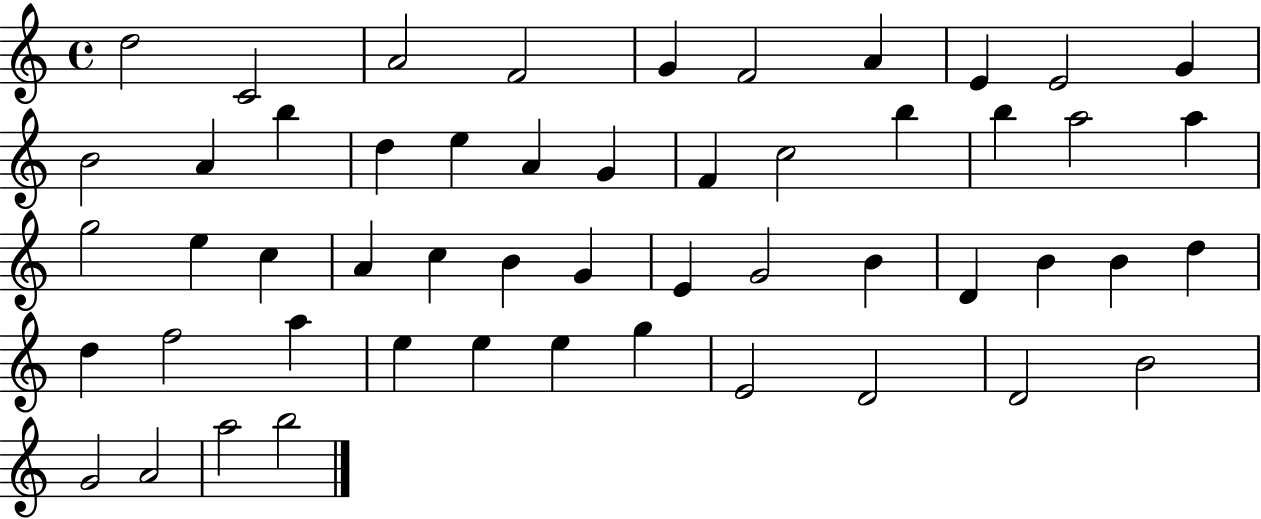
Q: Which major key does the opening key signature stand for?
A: C major